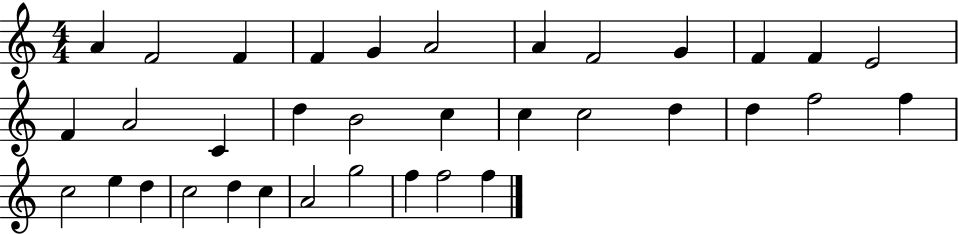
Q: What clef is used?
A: treble